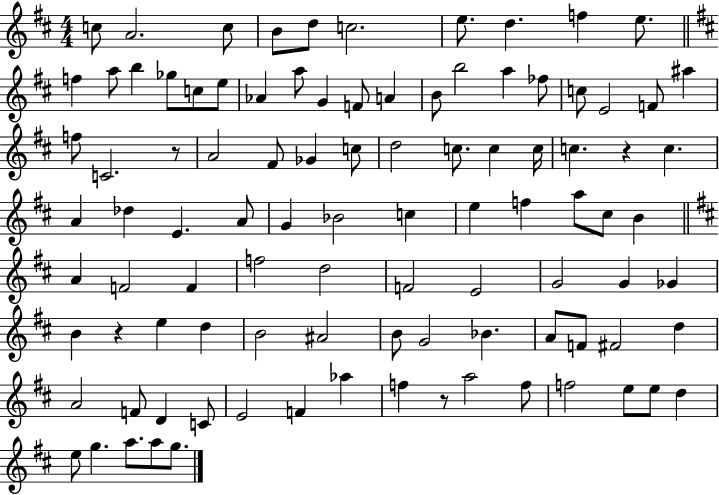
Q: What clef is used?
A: treble